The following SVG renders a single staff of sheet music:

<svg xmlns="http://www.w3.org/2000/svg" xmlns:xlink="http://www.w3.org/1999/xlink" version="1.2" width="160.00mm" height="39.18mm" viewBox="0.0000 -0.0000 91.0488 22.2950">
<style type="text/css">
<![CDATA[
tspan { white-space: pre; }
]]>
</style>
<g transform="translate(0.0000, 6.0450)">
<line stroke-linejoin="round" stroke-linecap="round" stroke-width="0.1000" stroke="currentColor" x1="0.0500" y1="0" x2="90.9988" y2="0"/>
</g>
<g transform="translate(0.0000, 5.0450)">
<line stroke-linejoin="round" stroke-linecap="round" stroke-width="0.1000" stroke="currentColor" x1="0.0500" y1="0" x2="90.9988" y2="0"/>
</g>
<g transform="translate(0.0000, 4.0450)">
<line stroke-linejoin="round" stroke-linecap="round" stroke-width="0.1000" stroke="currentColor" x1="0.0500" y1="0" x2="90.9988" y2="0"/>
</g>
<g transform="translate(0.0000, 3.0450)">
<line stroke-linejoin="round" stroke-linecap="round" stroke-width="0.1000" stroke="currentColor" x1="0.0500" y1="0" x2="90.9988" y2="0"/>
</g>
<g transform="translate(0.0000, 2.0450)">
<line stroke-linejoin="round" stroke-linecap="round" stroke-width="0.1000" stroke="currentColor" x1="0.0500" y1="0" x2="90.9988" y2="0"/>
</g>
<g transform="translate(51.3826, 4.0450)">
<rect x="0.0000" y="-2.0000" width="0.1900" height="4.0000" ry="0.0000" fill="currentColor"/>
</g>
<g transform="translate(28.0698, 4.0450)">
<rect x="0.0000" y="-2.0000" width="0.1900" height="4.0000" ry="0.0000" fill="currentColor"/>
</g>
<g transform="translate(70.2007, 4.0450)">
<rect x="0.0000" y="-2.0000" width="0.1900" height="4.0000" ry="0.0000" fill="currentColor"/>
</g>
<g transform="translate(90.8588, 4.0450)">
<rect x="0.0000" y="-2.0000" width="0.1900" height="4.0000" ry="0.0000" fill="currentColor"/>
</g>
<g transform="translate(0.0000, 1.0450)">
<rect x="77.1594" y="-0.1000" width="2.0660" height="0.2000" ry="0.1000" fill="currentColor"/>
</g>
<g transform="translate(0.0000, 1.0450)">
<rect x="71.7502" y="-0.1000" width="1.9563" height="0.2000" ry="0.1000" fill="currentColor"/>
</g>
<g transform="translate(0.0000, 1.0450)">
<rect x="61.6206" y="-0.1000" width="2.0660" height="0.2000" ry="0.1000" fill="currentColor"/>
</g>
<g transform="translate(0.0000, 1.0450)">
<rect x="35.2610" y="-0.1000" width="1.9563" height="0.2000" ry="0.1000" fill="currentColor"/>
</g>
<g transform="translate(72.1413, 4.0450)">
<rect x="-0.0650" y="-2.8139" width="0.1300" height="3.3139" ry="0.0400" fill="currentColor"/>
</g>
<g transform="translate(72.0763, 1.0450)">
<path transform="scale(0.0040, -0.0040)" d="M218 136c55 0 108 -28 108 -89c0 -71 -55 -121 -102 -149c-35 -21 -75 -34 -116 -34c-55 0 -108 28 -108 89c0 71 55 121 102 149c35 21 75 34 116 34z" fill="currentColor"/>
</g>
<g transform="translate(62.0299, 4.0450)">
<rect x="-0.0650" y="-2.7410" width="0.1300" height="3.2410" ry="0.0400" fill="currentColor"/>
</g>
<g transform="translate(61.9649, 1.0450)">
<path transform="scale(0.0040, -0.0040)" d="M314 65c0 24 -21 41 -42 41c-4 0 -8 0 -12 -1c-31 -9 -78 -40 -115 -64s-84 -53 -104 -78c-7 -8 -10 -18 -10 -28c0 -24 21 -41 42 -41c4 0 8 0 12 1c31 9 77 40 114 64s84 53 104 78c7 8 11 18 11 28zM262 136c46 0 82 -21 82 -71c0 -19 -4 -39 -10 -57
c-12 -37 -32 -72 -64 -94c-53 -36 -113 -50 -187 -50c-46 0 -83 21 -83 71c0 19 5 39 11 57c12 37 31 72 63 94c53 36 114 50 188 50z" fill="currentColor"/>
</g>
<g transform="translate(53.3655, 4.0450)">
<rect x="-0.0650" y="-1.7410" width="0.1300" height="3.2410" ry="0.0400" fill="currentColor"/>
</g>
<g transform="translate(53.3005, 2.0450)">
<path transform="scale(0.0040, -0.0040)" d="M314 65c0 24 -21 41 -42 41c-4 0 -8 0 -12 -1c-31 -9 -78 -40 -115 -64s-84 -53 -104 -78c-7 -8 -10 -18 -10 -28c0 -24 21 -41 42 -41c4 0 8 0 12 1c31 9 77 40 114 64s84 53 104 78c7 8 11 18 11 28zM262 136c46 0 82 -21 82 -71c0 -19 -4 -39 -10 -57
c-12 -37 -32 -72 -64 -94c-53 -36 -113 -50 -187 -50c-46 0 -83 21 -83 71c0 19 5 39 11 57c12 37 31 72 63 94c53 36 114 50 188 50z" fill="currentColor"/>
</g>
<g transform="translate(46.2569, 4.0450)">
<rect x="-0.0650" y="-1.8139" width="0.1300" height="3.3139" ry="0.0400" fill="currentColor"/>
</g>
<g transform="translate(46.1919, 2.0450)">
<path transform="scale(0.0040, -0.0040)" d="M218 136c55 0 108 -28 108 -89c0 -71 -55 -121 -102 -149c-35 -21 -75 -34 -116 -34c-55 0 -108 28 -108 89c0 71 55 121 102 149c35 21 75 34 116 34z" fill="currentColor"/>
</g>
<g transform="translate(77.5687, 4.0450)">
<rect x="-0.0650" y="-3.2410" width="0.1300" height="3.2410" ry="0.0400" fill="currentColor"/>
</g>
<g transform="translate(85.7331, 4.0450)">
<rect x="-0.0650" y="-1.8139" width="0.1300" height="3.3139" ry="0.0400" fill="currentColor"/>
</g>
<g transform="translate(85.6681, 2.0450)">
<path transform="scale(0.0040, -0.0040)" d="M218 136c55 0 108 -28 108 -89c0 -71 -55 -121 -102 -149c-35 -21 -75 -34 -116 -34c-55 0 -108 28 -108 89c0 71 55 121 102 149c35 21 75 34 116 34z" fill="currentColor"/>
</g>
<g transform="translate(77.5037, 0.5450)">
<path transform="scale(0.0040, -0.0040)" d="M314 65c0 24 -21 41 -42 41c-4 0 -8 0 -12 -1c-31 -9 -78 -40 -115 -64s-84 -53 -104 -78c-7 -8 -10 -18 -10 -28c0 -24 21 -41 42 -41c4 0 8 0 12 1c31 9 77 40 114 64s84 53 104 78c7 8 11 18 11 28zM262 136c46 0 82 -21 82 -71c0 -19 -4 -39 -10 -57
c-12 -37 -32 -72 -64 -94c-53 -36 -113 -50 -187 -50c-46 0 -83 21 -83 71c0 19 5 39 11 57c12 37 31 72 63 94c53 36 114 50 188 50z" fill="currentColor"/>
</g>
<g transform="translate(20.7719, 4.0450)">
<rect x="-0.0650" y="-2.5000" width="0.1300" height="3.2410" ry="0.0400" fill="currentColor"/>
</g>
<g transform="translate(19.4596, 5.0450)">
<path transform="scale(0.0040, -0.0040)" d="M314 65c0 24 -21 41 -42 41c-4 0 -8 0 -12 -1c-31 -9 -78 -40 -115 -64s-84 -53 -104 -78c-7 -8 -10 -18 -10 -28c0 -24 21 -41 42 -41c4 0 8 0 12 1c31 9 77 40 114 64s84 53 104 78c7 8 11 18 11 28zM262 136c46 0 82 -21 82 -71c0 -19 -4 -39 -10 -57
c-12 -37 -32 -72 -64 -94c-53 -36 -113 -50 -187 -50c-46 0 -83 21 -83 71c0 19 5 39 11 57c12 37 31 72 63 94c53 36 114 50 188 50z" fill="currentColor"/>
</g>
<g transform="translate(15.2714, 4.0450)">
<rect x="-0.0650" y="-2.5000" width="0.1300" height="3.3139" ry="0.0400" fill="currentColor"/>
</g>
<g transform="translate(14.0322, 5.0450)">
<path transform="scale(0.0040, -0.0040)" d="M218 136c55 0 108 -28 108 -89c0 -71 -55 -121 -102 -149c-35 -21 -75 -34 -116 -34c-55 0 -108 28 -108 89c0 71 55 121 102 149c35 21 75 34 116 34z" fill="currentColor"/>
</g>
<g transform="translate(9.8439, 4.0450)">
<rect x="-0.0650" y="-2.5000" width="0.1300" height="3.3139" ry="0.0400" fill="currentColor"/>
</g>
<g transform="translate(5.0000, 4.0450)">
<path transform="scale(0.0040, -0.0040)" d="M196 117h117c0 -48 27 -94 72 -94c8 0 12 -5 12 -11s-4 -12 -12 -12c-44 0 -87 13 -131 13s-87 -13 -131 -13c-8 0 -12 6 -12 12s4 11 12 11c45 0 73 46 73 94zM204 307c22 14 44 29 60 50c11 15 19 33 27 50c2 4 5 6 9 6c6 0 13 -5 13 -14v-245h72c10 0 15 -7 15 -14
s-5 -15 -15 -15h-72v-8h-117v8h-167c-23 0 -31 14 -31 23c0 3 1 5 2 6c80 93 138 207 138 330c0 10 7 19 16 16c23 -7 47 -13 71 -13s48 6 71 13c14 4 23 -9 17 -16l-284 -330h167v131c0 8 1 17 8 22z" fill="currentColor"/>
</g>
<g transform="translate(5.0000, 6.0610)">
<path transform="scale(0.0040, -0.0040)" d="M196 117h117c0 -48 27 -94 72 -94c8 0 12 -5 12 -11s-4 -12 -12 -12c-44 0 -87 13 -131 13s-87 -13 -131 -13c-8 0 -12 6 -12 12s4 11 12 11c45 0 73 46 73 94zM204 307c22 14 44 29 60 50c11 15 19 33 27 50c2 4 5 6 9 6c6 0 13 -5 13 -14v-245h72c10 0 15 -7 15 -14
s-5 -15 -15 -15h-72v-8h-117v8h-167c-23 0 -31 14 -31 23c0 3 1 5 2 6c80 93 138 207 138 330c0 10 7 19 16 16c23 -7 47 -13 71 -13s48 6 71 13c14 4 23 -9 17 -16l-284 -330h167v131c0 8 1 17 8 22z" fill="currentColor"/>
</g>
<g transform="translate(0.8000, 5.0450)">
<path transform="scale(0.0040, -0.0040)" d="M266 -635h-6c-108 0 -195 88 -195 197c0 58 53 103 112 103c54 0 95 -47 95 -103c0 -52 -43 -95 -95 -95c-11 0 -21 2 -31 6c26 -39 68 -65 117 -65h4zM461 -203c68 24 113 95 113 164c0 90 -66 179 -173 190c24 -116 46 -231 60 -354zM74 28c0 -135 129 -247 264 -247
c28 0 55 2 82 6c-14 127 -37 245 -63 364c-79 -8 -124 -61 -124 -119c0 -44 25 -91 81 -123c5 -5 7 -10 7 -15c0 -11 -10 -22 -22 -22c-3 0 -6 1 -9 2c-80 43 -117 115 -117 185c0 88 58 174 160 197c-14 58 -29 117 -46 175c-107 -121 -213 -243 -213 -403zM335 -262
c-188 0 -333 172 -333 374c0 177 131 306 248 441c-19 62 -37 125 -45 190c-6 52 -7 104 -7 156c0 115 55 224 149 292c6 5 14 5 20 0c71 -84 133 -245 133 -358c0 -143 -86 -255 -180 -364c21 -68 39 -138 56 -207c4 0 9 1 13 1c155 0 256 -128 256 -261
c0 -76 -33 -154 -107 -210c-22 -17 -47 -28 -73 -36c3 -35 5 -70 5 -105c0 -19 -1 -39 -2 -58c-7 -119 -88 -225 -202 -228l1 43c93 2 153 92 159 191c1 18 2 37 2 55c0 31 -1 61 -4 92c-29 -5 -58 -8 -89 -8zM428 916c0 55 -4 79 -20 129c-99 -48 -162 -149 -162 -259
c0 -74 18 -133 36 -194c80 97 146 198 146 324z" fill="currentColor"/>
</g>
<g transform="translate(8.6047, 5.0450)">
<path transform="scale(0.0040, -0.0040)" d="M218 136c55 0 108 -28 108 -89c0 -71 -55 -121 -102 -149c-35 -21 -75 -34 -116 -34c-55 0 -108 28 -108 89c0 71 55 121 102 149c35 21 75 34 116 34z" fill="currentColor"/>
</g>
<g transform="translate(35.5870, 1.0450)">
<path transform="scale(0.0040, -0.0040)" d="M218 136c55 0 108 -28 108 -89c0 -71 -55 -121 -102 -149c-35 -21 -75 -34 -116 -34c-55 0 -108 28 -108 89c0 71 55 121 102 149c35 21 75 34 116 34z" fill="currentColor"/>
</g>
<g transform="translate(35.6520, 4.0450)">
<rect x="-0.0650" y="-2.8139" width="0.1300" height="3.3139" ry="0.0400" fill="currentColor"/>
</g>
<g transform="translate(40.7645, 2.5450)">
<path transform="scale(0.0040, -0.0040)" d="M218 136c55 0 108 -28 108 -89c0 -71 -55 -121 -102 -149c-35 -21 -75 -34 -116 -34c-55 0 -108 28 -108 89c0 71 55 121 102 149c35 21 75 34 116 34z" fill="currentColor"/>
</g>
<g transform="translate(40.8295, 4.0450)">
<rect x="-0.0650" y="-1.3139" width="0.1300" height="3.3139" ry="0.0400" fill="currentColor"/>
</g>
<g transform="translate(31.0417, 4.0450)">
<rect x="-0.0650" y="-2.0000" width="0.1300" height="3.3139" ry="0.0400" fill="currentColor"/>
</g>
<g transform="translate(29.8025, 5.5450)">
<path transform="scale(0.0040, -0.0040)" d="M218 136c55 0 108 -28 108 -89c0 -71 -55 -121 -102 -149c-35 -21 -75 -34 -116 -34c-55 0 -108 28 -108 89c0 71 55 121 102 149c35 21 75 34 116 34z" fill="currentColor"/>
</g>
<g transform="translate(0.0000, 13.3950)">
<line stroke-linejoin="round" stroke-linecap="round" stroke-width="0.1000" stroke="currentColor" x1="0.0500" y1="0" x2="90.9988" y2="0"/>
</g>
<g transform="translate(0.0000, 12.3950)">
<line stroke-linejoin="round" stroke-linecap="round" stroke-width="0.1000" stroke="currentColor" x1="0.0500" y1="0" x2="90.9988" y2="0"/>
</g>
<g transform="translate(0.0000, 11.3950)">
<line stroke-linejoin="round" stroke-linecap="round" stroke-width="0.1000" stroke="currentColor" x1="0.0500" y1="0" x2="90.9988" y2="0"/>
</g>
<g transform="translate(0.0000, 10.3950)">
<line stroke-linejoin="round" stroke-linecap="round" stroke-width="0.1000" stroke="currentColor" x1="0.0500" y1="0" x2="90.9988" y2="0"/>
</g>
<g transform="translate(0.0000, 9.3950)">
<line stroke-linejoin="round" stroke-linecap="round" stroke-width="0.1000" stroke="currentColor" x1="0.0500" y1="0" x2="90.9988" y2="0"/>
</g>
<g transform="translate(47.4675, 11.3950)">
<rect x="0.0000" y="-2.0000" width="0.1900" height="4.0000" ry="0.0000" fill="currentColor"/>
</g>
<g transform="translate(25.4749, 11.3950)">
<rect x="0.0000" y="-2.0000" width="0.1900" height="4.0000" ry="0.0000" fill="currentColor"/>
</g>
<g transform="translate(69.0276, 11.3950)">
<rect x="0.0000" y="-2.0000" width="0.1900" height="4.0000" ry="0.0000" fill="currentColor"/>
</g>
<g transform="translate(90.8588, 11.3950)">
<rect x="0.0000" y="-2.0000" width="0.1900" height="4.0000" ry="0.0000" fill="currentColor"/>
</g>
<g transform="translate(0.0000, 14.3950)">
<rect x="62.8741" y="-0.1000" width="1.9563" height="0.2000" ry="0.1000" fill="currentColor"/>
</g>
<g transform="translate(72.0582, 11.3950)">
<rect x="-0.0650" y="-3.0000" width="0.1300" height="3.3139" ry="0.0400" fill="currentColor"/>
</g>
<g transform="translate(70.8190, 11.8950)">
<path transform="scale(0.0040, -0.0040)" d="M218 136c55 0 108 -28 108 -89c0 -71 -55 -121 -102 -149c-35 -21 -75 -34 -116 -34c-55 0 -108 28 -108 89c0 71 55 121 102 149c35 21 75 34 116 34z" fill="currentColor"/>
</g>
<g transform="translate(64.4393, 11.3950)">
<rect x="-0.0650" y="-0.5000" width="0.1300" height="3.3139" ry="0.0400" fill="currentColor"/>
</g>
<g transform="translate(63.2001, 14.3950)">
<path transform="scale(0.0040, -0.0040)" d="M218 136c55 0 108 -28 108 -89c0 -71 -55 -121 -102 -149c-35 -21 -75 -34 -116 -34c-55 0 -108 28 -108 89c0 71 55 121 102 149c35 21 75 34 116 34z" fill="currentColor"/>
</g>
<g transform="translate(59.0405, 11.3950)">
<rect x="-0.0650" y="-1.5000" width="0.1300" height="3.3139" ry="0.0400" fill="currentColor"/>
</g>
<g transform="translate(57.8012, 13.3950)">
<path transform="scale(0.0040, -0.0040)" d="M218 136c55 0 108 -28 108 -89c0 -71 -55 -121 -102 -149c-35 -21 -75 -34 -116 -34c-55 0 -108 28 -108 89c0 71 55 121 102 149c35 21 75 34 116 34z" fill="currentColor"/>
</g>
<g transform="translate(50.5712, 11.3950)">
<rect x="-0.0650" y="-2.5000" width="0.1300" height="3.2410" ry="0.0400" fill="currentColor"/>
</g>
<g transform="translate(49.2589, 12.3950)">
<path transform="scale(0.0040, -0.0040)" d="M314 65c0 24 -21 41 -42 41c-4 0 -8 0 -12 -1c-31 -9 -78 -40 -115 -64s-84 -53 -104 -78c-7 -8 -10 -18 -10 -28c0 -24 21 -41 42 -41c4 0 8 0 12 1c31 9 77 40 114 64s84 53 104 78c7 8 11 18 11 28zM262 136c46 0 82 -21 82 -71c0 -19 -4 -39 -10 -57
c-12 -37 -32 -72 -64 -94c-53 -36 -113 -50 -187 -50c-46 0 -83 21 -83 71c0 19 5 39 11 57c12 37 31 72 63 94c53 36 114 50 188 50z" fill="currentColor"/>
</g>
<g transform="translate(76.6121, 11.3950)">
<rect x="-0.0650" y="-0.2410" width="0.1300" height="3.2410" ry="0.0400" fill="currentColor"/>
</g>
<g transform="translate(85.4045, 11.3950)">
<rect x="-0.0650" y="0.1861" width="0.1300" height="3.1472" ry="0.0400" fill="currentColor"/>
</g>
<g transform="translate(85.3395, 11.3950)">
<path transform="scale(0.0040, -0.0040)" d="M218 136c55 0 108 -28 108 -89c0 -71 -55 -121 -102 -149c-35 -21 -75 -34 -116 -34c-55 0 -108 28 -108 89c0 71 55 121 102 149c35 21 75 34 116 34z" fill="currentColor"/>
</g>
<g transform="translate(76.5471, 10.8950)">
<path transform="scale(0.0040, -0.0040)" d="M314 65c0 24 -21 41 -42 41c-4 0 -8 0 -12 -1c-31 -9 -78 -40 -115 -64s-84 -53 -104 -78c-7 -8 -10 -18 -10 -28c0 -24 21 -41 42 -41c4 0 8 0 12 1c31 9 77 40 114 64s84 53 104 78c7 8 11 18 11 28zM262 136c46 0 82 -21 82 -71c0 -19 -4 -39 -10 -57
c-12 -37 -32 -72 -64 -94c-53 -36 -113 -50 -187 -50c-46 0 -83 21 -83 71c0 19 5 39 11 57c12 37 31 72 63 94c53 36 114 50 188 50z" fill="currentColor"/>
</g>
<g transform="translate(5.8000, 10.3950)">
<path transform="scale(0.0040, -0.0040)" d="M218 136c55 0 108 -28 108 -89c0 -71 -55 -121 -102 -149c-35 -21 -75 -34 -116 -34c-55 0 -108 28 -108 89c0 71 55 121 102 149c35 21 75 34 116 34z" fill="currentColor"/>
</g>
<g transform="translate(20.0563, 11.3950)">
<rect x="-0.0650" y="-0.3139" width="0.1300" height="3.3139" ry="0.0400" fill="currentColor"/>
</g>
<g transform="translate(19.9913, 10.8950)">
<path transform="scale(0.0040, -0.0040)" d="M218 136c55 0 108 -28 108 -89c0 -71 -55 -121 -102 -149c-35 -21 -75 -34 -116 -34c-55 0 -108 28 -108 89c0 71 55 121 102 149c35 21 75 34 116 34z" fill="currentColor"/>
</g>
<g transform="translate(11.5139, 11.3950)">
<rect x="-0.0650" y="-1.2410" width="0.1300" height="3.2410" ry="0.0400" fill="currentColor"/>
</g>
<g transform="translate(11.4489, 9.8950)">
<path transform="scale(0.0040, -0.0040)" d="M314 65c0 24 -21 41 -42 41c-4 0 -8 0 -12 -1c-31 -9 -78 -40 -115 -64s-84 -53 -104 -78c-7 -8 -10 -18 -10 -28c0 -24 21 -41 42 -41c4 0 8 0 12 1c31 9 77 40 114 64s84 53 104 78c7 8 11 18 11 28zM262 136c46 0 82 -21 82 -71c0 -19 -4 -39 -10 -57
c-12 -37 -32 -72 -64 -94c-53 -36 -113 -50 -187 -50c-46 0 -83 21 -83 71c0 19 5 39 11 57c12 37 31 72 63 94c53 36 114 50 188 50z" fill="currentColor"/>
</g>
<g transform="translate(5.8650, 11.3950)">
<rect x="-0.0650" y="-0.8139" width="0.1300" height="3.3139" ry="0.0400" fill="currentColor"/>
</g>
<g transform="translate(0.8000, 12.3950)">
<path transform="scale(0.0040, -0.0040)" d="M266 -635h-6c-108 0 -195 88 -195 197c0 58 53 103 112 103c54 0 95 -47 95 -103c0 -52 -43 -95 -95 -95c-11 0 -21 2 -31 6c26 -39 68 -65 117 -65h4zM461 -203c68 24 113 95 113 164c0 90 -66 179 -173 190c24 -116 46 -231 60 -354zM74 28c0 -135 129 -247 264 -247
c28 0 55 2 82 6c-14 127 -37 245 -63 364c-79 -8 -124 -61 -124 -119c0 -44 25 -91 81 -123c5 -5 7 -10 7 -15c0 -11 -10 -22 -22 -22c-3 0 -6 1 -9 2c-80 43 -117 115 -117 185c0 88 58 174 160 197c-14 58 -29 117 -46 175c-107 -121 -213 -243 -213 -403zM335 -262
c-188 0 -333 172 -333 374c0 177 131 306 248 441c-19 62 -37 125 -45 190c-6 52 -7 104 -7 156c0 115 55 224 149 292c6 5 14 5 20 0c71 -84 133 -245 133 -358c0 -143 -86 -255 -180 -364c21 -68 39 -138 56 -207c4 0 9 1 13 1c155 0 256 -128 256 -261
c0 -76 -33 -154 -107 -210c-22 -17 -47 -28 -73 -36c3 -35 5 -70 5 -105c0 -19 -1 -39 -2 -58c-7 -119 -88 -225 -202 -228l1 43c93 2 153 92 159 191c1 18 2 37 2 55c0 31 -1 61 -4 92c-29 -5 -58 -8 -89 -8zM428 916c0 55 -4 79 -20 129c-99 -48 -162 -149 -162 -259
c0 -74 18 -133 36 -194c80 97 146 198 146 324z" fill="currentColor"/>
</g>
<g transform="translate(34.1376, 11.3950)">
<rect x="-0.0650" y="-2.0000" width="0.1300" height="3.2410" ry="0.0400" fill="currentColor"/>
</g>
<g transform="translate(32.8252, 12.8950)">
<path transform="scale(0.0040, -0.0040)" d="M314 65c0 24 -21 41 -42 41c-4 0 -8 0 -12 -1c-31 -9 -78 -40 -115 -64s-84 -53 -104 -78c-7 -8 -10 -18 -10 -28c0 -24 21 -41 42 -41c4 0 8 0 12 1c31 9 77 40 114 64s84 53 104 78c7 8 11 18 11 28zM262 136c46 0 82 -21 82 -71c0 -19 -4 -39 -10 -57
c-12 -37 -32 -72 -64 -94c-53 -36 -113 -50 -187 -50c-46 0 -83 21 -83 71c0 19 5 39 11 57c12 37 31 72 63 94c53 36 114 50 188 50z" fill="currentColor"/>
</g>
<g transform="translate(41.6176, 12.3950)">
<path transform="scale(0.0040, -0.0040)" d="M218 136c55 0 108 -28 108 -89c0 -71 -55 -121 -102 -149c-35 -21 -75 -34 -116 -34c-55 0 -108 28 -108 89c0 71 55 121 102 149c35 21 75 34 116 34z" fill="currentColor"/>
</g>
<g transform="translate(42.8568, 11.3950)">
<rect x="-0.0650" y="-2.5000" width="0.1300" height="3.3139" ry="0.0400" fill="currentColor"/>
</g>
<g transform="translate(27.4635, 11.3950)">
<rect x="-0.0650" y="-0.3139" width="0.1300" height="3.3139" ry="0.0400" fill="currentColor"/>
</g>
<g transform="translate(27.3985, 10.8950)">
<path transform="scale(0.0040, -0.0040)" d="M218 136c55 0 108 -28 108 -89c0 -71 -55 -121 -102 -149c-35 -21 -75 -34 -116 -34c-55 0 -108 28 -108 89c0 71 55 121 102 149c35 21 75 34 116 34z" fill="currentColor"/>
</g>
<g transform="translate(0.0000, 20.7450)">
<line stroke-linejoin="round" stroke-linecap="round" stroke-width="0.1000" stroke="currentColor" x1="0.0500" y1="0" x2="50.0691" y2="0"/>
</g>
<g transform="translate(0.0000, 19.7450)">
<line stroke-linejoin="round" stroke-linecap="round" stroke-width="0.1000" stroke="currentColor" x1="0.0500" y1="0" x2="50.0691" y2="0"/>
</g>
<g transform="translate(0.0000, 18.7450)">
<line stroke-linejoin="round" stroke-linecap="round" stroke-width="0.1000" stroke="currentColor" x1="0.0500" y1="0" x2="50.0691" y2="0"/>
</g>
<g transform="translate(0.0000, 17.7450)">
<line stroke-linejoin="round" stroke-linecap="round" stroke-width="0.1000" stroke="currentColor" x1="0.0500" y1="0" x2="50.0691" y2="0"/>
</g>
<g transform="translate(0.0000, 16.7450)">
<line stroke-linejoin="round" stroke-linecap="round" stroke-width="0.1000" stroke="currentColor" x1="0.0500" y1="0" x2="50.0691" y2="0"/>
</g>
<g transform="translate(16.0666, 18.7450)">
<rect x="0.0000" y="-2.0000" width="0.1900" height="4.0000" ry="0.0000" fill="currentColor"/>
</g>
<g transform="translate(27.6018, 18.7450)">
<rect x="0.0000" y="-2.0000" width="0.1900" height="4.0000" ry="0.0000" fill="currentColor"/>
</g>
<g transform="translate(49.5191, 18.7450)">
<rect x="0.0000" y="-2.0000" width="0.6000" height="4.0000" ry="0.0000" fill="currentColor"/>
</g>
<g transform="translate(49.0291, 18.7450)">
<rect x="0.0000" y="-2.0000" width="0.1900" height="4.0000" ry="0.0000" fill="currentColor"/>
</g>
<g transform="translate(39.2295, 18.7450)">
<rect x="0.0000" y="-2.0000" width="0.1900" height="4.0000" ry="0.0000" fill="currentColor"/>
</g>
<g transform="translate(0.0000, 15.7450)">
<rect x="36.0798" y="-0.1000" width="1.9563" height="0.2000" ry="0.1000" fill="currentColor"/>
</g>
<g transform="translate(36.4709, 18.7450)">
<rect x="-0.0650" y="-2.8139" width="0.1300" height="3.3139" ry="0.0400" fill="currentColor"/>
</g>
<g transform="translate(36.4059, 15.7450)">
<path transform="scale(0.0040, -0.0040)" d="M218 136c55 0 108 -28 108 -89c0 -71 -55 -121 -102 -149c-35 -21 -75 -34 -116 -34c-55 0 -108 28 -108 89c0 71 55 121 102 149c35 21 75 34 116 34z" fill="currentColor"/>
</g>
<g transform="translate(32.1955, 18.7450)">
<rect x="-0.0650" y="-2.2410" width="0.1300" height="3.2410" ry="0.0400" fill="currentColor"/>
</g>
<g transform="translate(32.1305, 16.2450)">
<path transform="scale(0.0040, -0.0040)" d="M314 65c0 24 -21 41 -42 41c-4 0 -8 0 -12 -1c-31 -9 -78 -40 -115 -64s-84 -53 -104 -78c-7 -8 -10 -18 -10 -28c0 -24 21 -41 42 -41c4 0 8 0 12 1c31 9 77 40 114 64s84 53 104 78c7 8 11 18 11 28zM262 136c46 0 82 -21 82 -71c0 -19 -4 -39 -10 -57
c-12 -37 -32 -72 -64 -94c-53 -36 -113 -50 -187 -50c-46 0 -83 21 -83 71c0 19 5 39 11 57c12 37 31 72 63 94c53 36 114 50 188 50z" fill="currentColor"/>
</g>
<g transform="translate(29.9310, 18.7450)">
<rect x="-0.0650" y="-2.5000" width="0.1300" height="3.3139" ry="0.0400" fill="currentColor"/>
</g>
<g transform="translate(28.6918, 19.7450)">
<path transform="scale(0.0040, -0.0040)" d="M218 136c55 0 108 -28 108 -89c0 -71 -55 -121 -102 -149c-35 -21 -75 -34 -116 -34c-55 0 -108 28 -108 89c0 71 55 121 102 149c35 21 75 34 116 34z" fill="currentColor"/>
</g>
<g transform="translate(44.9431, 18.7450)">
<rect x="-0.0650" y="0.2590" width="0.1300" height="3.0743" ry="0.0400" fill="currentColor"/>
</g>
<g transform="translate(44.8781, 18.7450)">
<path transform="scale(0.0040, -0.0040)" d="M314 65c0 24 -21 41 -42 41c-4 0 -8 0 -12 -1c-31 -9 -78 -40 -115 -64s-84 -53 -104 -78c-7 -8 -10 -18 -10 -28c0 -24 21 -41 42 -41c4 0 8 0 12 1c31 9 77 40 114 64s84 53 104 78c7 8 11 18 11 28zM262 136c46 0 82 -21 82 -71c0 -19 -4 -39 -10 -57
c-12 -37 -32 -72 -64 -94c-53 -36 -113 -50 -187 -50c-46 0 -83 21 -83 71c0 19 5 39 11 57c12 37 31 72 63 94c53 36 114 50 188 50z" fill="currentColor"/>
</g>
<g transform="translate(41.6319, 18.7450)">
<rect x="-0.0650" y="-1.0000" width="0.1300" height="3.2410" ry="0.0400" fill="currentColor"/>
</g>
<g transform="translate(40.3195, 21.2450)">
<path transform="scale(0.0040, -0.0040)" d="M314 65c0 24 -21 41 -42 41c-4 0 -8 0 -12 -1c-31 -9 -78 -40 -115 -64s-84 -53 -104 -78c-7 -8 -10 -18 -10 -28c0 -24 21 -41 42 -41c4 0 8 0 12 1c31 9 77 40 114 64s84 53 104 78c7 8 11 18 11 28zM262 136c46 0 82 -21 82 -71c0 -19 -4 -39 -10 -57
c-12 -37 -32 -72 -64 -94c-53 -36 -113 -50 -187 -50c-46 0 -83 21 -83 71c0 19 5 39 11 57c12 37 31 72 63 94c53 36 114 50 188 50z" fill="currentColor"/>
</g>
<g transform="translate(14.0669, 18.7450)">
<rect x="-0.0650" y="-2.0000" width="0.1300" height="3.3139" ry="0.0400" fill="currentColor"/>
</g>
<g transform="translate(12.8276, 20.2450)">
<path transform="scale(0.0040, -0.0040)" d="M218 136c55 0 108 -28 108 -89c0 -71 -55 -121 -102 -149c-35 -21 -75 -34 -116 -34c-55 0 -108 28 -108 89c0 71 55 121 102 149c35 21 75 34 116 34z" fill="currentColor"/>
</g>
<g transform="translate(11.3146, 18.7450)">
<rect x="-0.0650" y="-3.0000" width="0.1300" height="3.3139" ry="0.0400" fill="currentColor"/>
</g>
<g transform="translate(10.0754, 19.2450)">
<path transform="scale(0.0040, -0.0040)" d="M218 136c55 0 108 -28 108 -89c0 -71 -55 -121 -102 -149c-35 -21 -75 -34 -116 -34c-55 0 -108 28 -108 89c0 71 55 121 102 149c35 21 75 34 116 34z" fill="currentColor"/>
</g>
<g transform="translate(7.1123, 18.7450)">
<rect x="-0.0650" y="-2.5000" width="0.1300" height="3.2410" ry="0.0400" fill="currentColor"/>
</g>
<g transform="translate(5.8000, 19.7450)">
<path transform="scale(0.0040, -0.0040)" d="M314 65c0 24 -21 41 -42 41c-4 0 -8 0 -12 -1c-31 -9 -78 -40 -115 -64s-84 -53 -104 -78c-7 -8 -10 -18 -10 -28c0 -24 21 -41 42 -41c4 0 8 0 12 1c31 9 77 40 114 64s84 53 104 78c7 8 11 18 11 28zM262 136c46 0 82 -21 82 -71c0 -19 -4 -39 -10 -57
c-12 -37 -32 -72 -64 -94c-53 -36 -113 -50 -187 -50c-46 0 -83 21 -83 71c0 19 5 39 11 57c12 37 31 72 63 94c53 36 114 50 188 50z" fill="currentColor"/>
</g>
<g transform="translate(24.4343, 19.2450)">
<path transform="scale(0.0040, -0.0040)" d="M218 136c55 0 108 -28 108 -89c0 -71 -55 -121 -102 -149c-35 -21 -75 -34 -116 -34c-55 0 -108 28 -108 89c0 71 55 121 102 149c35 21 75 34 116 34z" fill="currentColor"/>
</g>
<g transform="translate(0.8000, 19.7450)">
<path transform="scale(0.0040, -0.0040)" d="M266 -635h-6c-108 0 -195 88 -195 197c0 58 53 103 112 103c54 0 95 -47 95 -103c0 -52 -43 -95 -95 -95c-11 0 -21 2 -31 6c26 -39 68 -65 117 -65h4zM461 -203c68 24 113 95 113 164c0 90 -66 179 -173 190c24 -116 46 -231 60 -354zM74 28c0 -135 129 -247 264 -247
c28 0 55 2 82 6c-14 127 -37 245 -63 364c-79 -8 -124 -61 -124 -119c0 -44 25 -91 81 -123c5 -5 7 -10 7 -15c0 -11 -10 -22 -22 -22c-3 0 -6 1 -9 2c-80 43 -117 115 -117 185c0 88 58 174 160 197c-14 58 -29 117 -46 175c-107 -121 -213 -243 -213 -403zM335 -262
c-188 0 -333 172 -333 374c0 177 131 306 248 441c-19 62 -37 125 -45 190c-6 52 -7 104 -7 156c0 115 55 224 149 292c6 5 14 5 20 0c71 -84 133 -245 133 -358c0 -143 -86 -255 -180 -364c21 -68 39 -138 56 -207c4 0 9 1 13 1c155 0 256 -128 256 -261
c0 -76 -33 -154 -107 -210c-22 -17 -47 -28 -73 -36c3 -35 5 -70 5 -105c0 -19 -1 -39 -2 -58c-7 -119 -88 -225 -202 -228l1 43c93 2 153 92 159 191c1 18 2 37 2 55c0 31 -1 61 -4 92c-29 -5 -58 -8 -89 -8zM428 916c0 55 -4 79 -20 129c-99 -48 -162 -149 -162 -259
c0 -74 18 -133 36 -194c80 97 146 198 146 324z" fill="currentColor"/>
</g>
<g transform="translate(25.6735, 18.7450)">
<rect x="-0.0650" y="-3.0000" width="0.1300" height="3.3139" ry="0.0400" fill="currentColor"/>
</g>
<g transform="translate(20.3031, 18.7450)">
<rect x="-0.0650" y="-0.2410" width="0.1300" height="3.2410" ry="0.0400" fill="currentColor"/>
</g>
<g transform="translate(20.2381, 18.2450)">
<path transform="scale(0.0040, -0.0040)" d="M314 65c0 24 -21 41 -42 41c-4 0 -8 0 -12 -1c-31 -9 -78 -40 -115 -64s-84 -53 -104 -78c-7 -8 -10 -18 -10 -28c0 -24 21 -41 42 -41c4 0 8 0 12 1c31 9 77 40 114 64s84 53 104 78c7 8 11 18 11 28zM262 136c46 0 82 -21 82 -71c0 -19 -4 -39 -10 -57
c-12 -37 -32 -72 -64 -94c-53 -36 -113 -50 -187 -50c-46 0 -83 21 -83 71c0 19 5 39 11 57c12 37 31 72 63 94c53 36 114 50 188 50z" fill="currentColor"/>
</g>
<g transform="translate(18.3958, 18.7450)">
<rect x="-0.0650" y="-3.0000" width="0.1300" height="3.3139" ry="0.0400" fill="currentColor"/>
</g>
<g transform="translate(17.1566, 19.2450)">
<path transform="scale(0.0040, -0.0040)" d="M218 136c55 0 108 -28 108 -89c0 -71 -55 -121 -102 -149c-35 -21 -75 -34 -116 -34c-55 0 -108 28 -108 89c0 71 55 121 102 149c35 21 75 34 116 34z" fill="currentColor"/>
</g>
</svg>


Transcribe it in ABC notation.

X:1
T:
M:4/4
L:1/8
K:C
G2 G2 G4 | F2 a2 e2 f2 | f4 a4 | a2 b4 f2 |
d2 e4 c2 | c2 F4 G2 | G4 E2 C2 | A2 c4 B2 |
G4 A2 F2 | A2 c4 A2 | G2 g4 a2 | D4 B4 |]